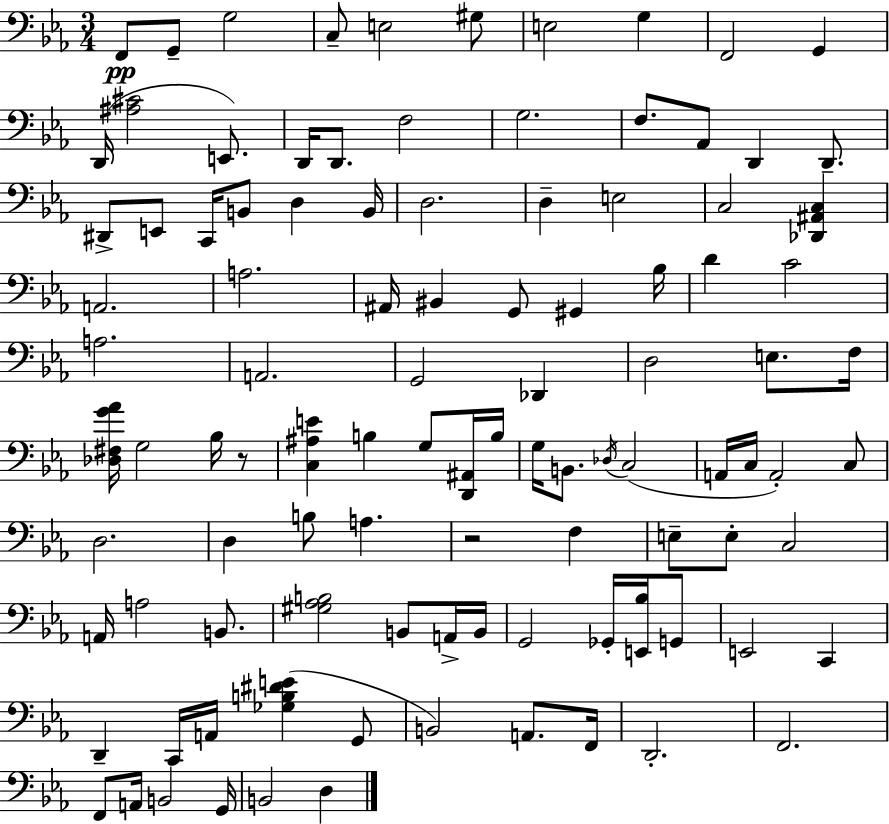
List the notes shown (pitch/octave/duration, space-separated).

F2/e G2/e G3/h C3/e E3/h G#3/e E3/h G3/q F2/h G2/q D2/s [A#3,C#4]/h E2/e. D2/s D2/e. F3/h G3/h. F3/e. Ab2/e D2/q D2/e. D#2/e E2/e C2/s B2/e D3/q B2/s D3/h. D3/q E3/h C3/h [Db2,A#2,C3]/q A2/h. A3/h. A#2/s B#2/q G2/e G#2/q Bb3/s D4/q C4/h A3/h. A2/h. G2/h Db2/q D3/h E3/e. F3/s [Db3,F#3,G4,Ab4]/s G3/h Bb3/s R/e [C3,A#3,E4]/q B3/q G3/e [D2,A#2]/s B3/s G3/s B2/e. {Db3/s} C3/h A2/s C3/s A2/h C3/e D3/h. D3/q B3/e A3/q. R/h F3/q E3/e E3/e C3/h A2/s A3/h B2/e. [G#3,Ab3,B3]/h B2/e A2/s B2/s G2/h Gb2/s [E2,Bb3]/s G2/e E2/h C2/q D2/q C2/s A2/s [Gb3,B3,D#4,E4]/q G2/e B2/h A2/e. F2/s D2/h. F2/h. F2/e A2/s B2/h G2/s B2/h D3/q